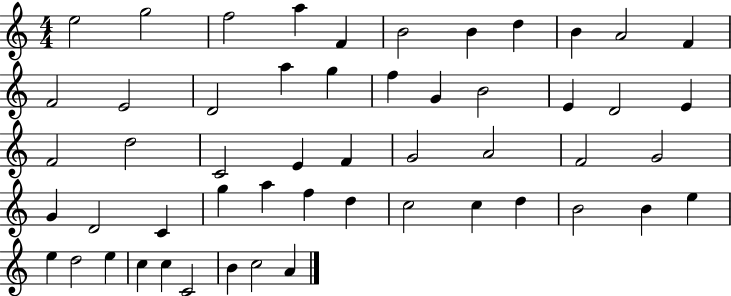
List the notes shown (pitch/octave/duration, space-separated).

E5/h G5/h F5/h A5/q F4/q B4/h B4/q D5/q B4/q A4/h F4/q F4/h E4/h D4/h A5/q G5/q F5/q G4/q B4/h E4/q D4/h E4/q F4/h D5/h C4/h E4/q F4/q G4/h A4/h F4/h G4/h G4/q D4/h C4/q G5/q A5/q F5/q D5/q C5/h C5/q D5/q B4/h B4/q E5/q E5/q D5/h E5/q C5/q C5/q C4/h B4/q C5/h A4/q